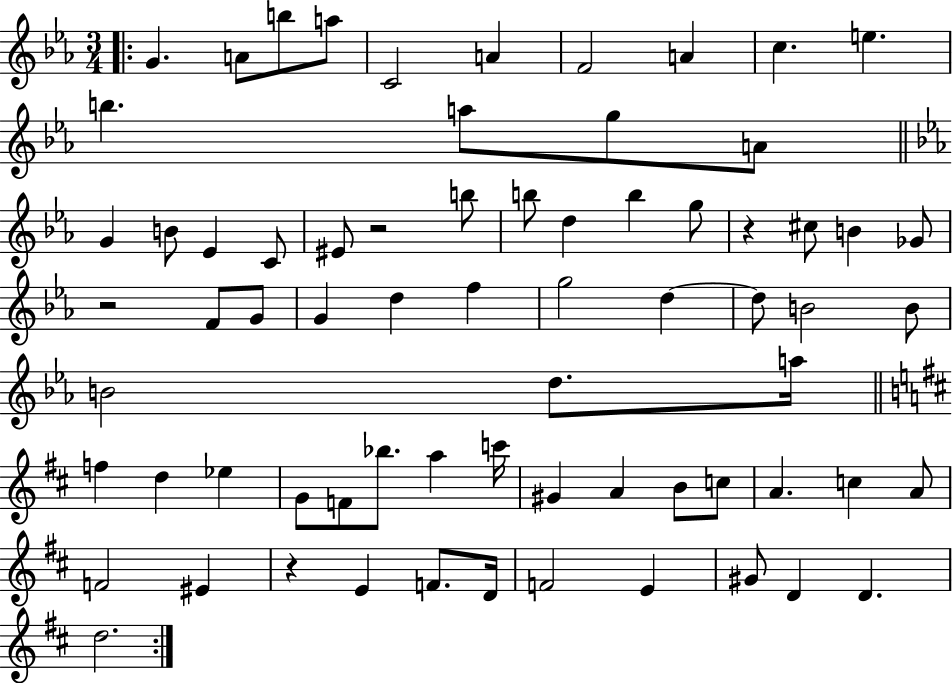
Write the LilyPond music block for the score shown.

{
  \clef treble
  \numericTimeSignature
  \time 3/4
  \key ees \major
  \repeat volta 2 { \bar ".|:" g'4. a'8 b''8 a''8 | c'2 a'4 | f'2 a'4 | c''4. e''4. | \break b''4. a''8 g''8 a'8 | \bar "||" \break \key c \minor g'4 b'8 ees'4 c'8 | eis'8 r2 b''8 | b''8 d''4 b''4 g''8 | r4 cis''8 b'4 ges'8 | \break r2 f'8 g'8 | g'4 d''4 f''4 | g''2 d''4~ | d''8 b'2 b'8 | \break b'2 d''8. a''16 | \bar "||" \break \key d \major f''4 d''4 ees''4 | g'8 f'8 bes''8. a''4 c'''16 | gis'4 a'4 b'8 c''8 | a'4. c''4 a'8 | \break f'2 eis'4 | r4 e'4 f'8. d'16 | f'2 e'4 | gis'8 d'4 d'4. | \break d''2. | }
}